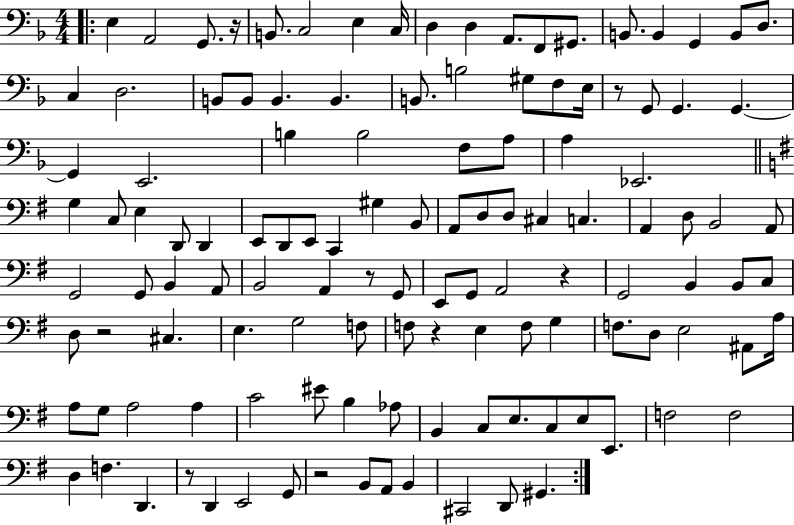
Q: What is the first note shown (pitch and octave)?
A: E3